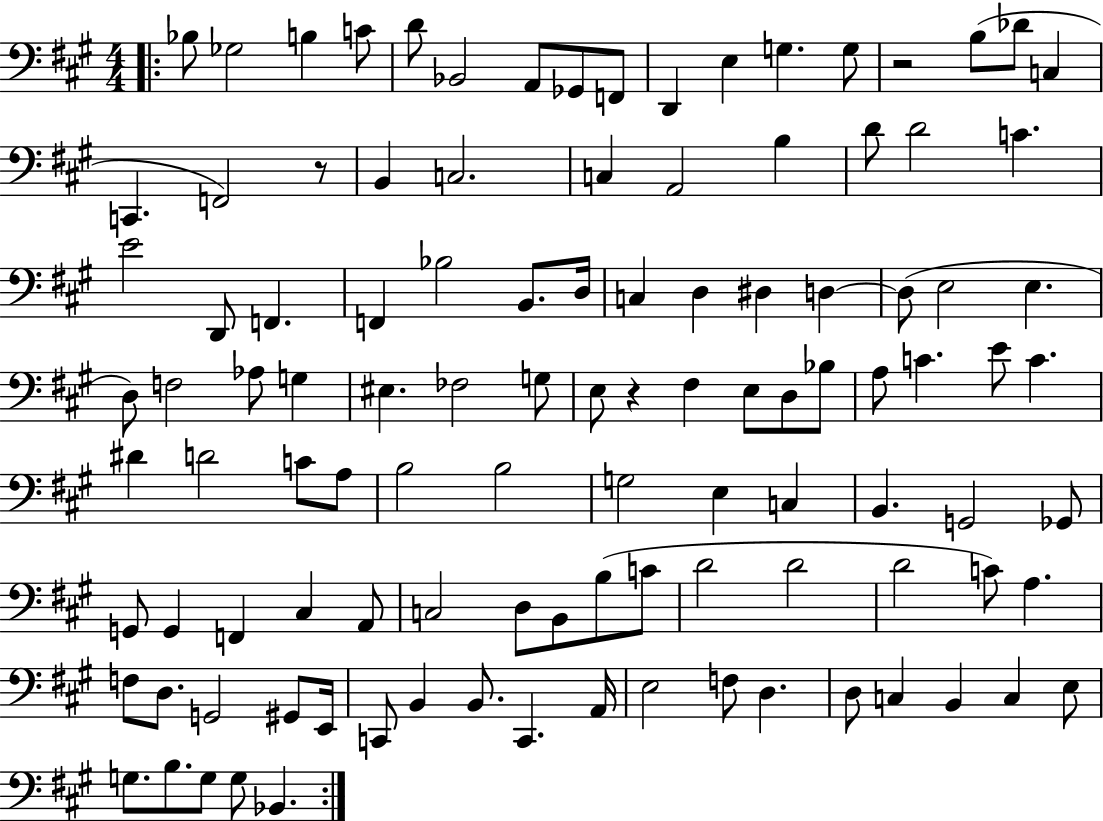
X:1
T:
M:4/4
L:1/8
K:A clef=bass
|: _B, _G,4 =B,2 =C | D _B,,4 A,, _G,, =F,, | D,,2 E,2 =G,3 =G, | z4 (B, _D =C,2 |
=C,,3 =F,,4) z | B,,2 =C,6 | =C,2 A,,4 B,2 | D D4 =C3 |
E4 D,, =F,,3 | =F,,2 _B,4 =B,,3/2 D,/2 | =C,2 D,2 ^D,2 =D,2- | (D, E,4 E,3 |
D,) =F,4 _A, =G,2 | ^E,3 _F,4 =G, | E, z2 F,2 E, D, _B, | A, =C3 E =C3 |
^D2 =D4 =C A, | B,4 B,4 | =G,4 E,2 =C,2 | B,,3 =G,,4 _G,, |
=G,, =G,,2 =F,,2 C,2 A,, | =C,4 D, B,, (B, =C | D4 D4 | D4 =C) A,3 |
=F, D,3/2 =G,,4 ^G,, E,,/2 | =C,, B,,2 B,,3/2 =C,,3 A,,/2 | E,4 =F, D,3 | D, =C,2 B,,2 =C,2 E, |
=G,3/2 B,3/2 =G, =G, _B,,3 :|